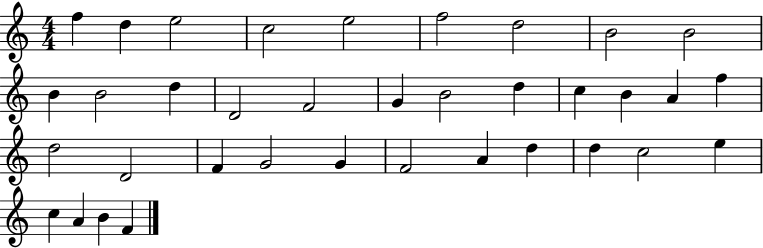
X:1
T:
M:4/4
L:1/8
K:C
f2 d2 e4 | c4 e4 | f4 d4 | B4 B4 |
B2 B4 d2 | D4 F4 | G2 B4 d2 | c2 B2 A2 f2 |
d4 D4 | F2 G4 G2 | F4 A2 d2 | d2 c4 e2 |
c2 A2 B2 F2 |]